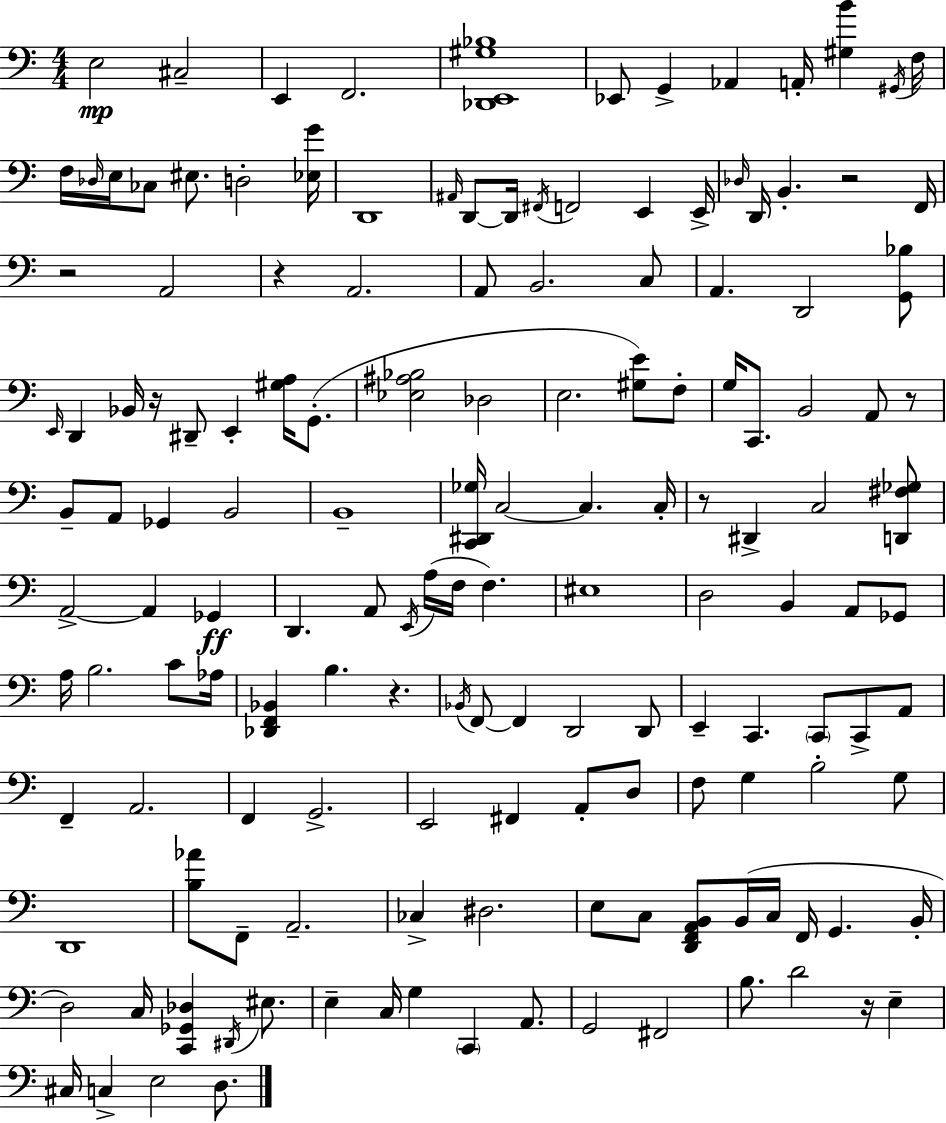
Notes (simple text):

E3/h C#3/h E2/q F2/h. [Db2,E2,G#3,Bb3]/w Eb2/e G2/q Ab2/q A2/s [G#3,B4]/q {G#2/s} F3/s F3/s {Db3/s} E3/s Cb3/e E#3/e. D3/h [Eb3,G4]/s D2/w {A#2/s} D2/e D2/s {F#2/s} F2/h E2/q E2/s {Db3/s} D2/s B2/q. R/h F2/s R/h A2/h R/q A2/h. A2/e B2/h. C3/e A2/q. D2/h [G2,Bb3]/e {E2/s} D2/q Bb2/s R/s D#2/e E2/q [G#3,A3]/s G2/e. [Eb3,A#3,Bb3]/h Db3/h E3/h. [G#3,E4]/e F3/e G3/s C2/e. B2/h A2/e R/e B2/e A2/e Gb2/q B2/h B2/w [C2,D#2,Gb3]/s C3/h C3/q. C3/s R/e D#2/q C3/h [D2,F#3,Gb3]/e A2/h A2/q Gb2/q D2/q. A2/e {E2/s} A3/s F3/s F3/q. E#3/w D3/h B2/q A2/e Gb2/e A3/s B3/h. C4/e Ab3/s [Db2,F2,Bb2]/q B3/q. R/q. {Bb2/s} F2/e F2/q D2/h D2/e E2/q C2/q. C2/e C2/e A2/e F2/q A2/h. F2/q G2/h. E2/h F#2/q A2/e D3/e F3/e G3/q B3/h G3/e D2/w [B3,Ab4]/e F2/e A2/h. Cb3/q D#3/h. E3/e C3/e [D2,F2,A2,B2]/e B2/s C3/s F2/s G2/q. B2/s D3/h C3/s [C2,Gb2,Db3]/q {D#2/s} E#3/e. E3/q C3/s G3/q C2/q A2/e. G2/h F#2/h B3/e. D4/h R/s E3/q C#3/s C3/q E3/h D3/e.